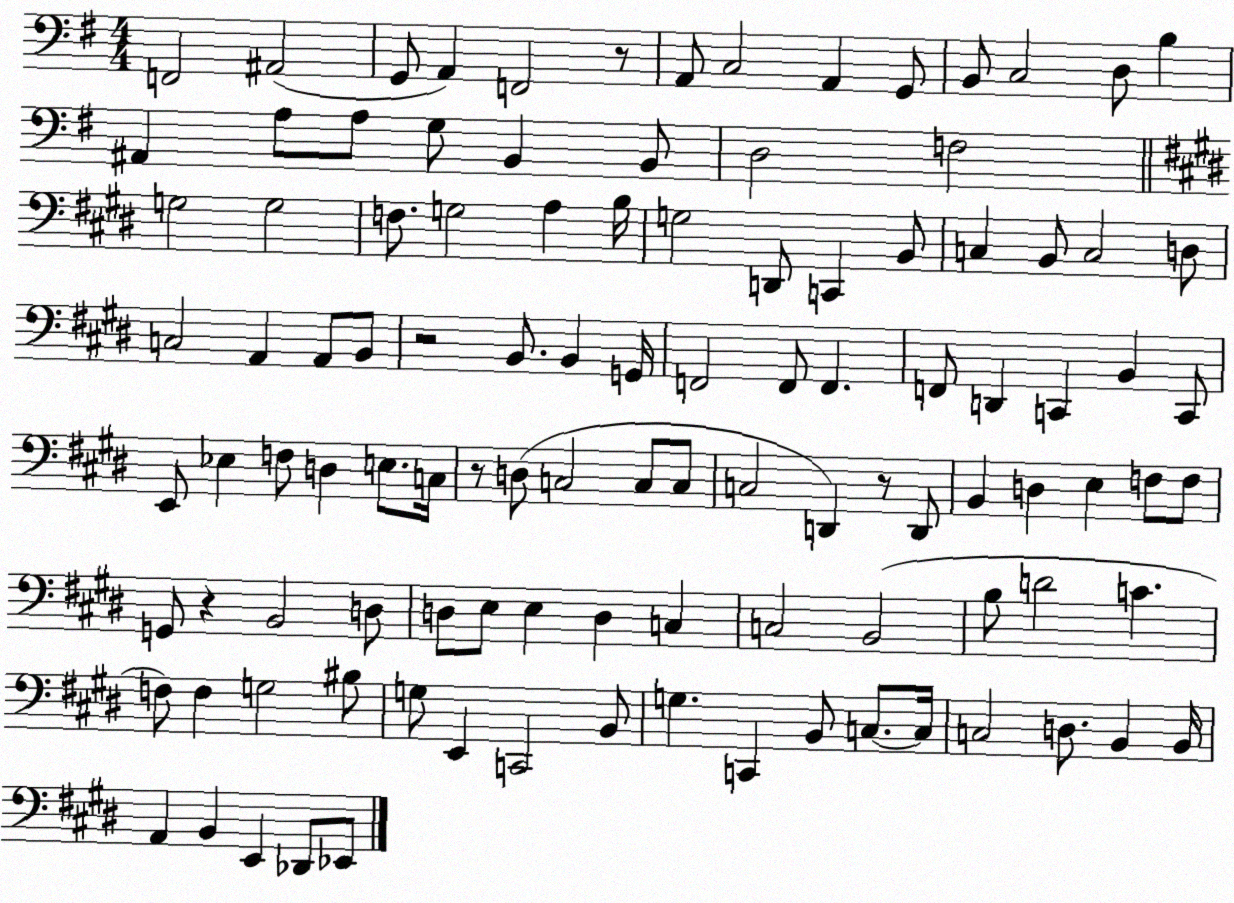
X:1
T:
M:4/4
L:1/8
K:G clef=bass
=F,,4 (^A,,4 | G,, A,,2) =F,,4 z | A,, C,4 A,,2 G,, | B,, C,4 D, B,2 |
^A,,2 =A, =A, G, B,,2 B,, | D,4 =F,4 ||
K:E clef=bass
=G,4 =G,4 | =F,3/2 =G,4 A,2 B,/2 | =G,4 =D,, =C,,2 B,, | =C,2 B,, =C,4 =D, |
=C,4 A,,2 A,, B,, | z4 B,,3/2 B,,2 =G,,/2 | =F,,4 =F,, =F,,3 | =F,, =D,,2 =C,,2 B,,2 =C,, |
E,, _E,2 =F, =D,2 =E,3/2 =C,/2 | z (=D, =C,4 =C, =C, | =C,4 =D,,2) z =D,, | B,,2 =D,2 E,2 =F, =F, |
=G,, z2 B,,4 =D, | =D, E, E,2 =D,2 =C,2 | =C,4 (B,,4 | B, =D4 =C3 |
=F,) =F,2 =G,4 ^B, | =G, E,,2 =C,,4 B,, | =G,3 =C,,2 B,, =C,3/2- =C,/2 | =C,4 =D,3/2 B,,2 B,,/2 |
A,,2 B,,2 E,,2 _D,, _E,, |]